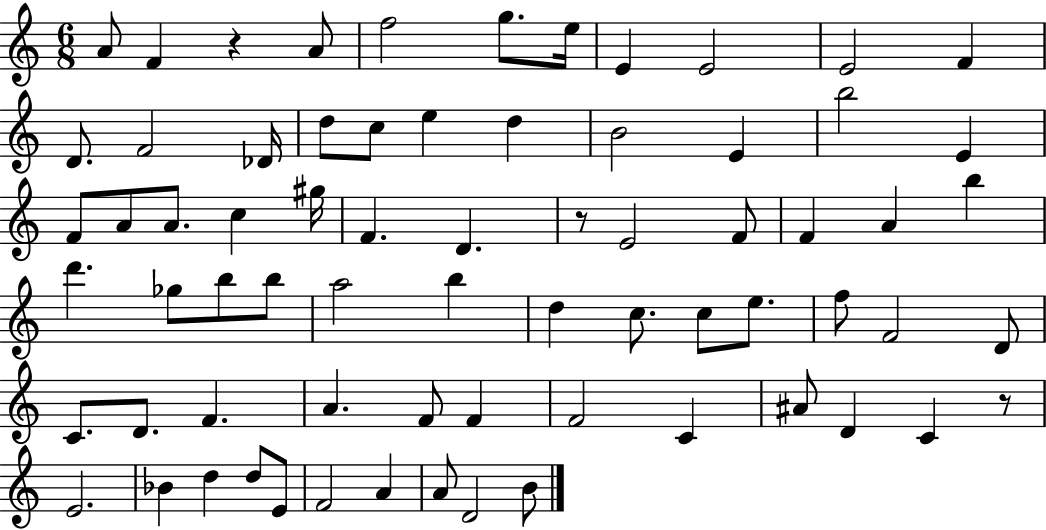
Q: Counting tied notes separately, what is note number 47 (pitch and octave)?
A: C4